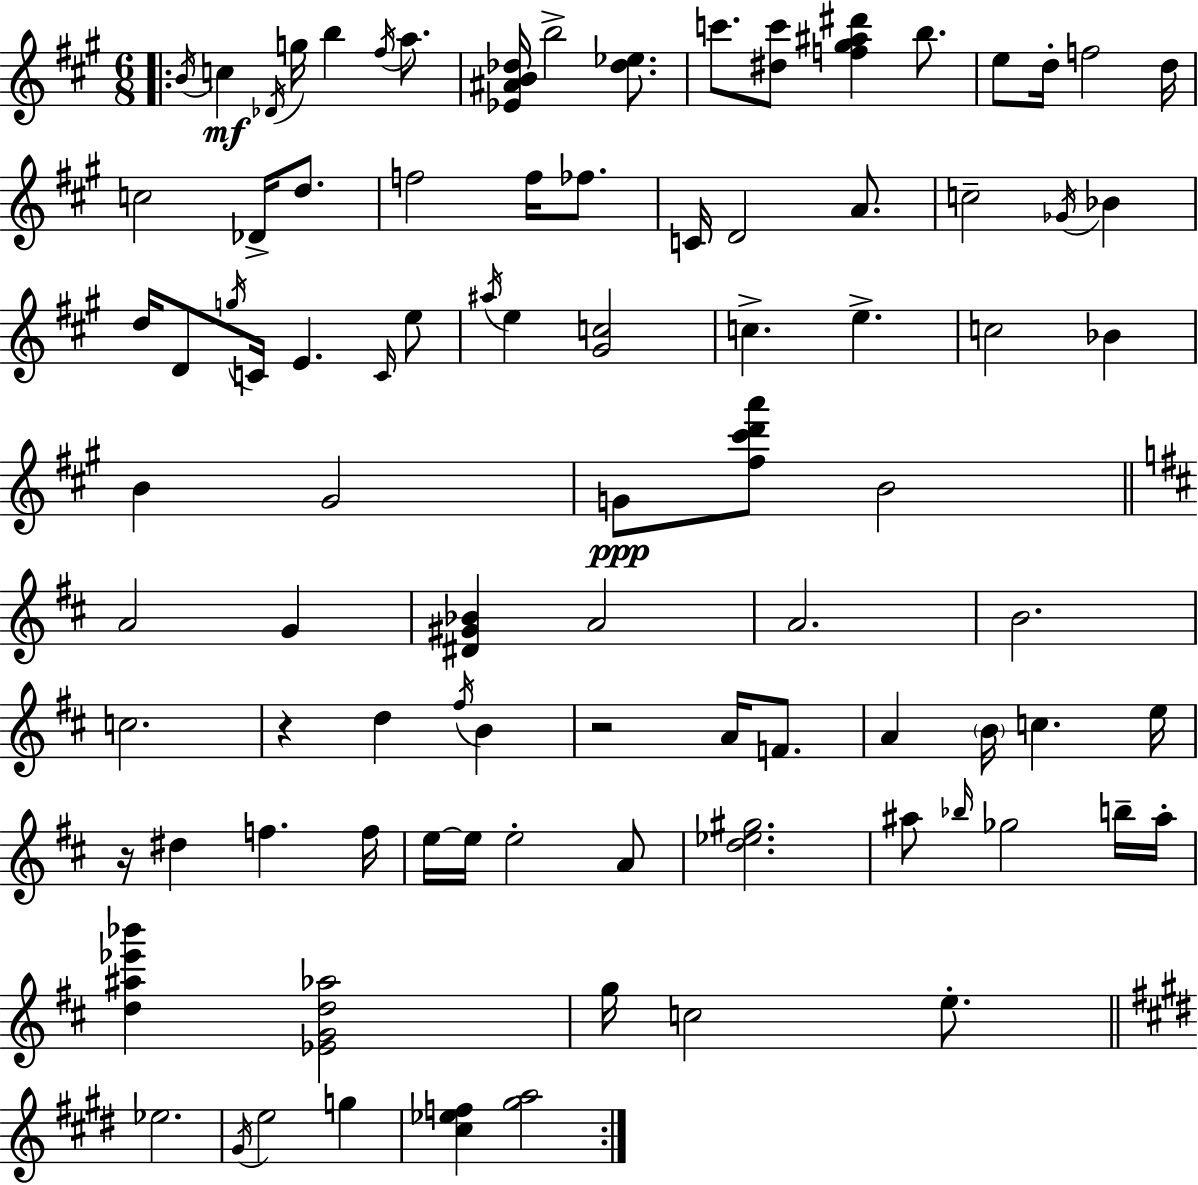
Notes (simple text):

{B4/s} C5/q {Db4/s} G5/s B5/q {F#5/s} A5/e. [Eb4,A#4,B4,Db5]/s B5/h [Db5,Eb5]/e. C6/e. [D#5,C6]/e [F5,G#5,A#5,D#6]/q B5/e. E5/e D5/s F5/h D5/s C5/h Db4/s D5/e. F5/h F5/s Fb5/e. C4/s D4/h A4/e. C5/h {Gb4/s} Bb4/q D5/s D4/e {G5/s} C4/s E4/q. {C4/s} E5/e {A#5/s} E5/q [G#4,C5]/h C5/q. E5/q. C5/h Bb4/q B4/q G#4/h G4/e [F#5,C#6,D6,A6]/e B4/h A4/h G4/q [D#4,G#4,Bb4]/q A4/h A4/h. B4/h. C5/h. R/q D5/q {F#5/s} B4/q R/h A4/s F4/e. A4/q B4/s C5/q. E5/s R/s D#5/q F5/q. F5/s E5/s E5/s E5/h A4/e [D5,Eb5,G#5]/h. A#5/e {Bb5/s} Gb5/h B5/s A#5/s [D5,A#5,Eb6,Bb6]/q [Eb4,G4,D5,Ab5]/h G5/s C5/h E5/e. Eb5/h. {G#4/s} E5/h G5/q [C#5,Eb5,F5]/q [G#5,A5]/h